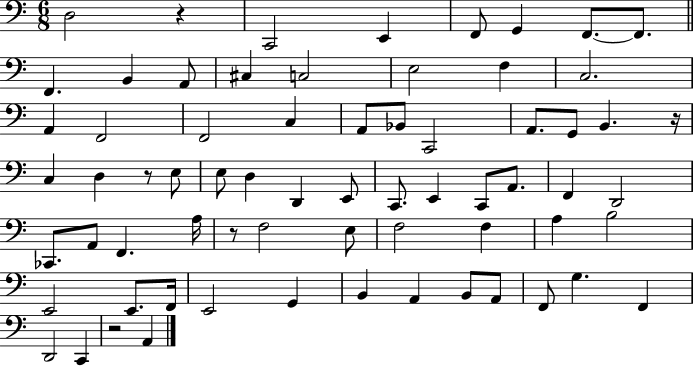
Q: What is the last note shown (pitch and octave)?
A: A2